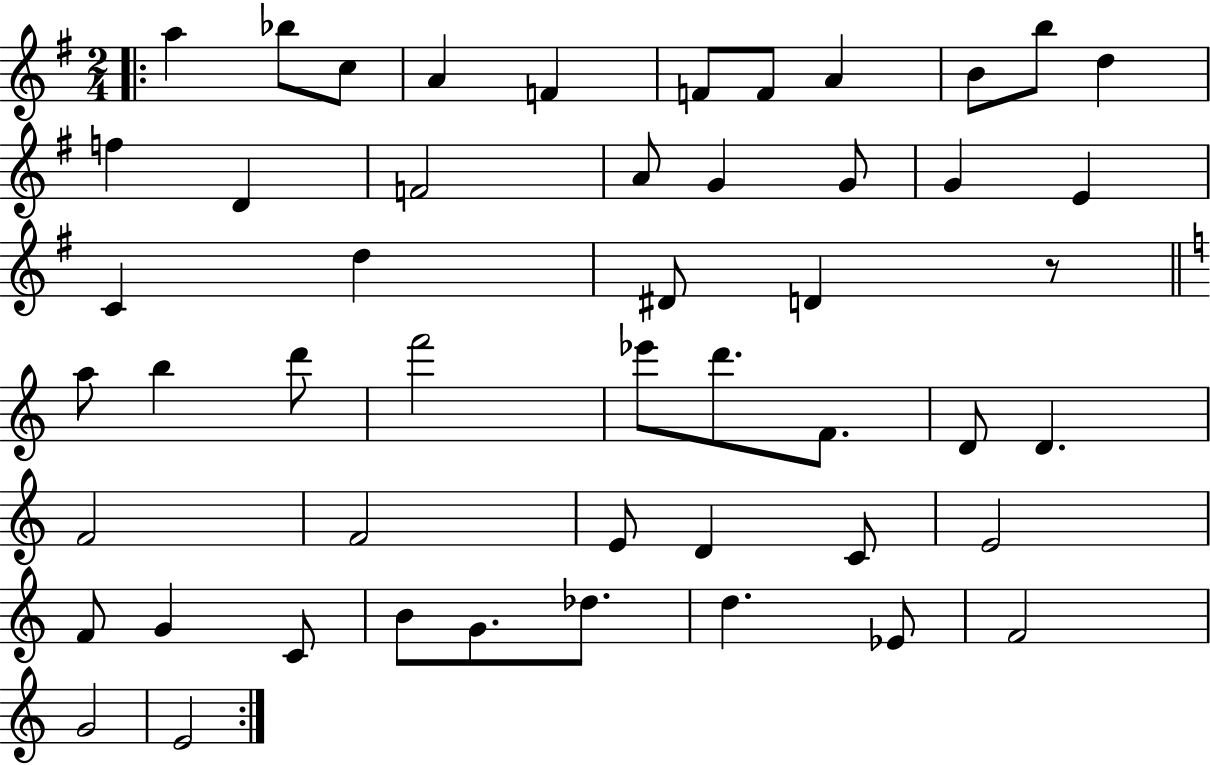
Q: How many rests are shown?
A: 1